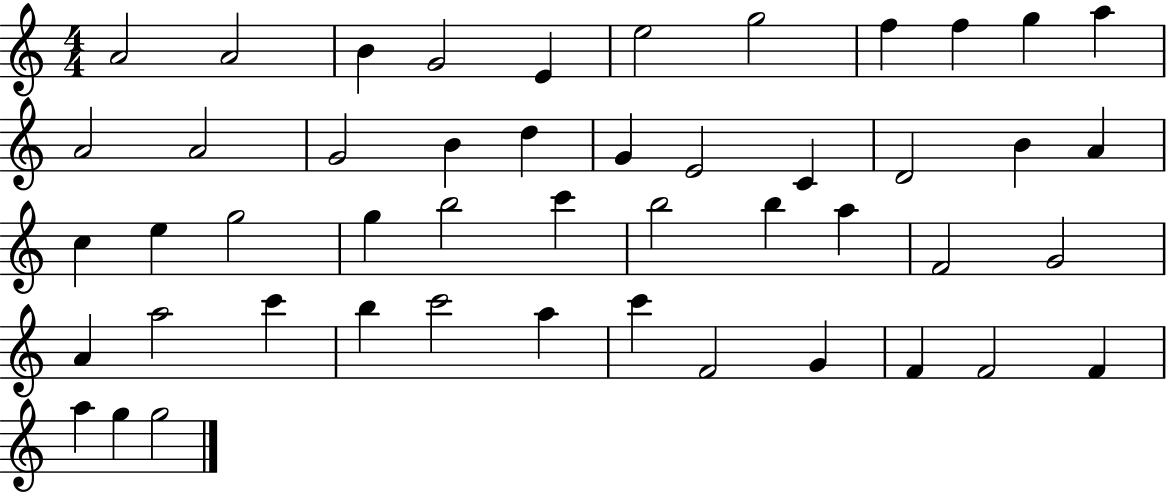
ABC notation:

X:1
T:
M:4/4
L:1/8
K:C
A4 A4 | B2 G4 E2 | e4 g4 | f2 f2 g2 a2 |
A4 A4 | G4 B2 d2 | G2 E4 C2 | D4 B2 A2 |
c2 e2 g4 | g2 b4 c'2 | b4 b2 a2 | F4 G4 |
A2 a4 c'2 | b2 c'4 a2 | c'2 F4 G2 | F2 F4 F2 |
a2 g2 g4 |]